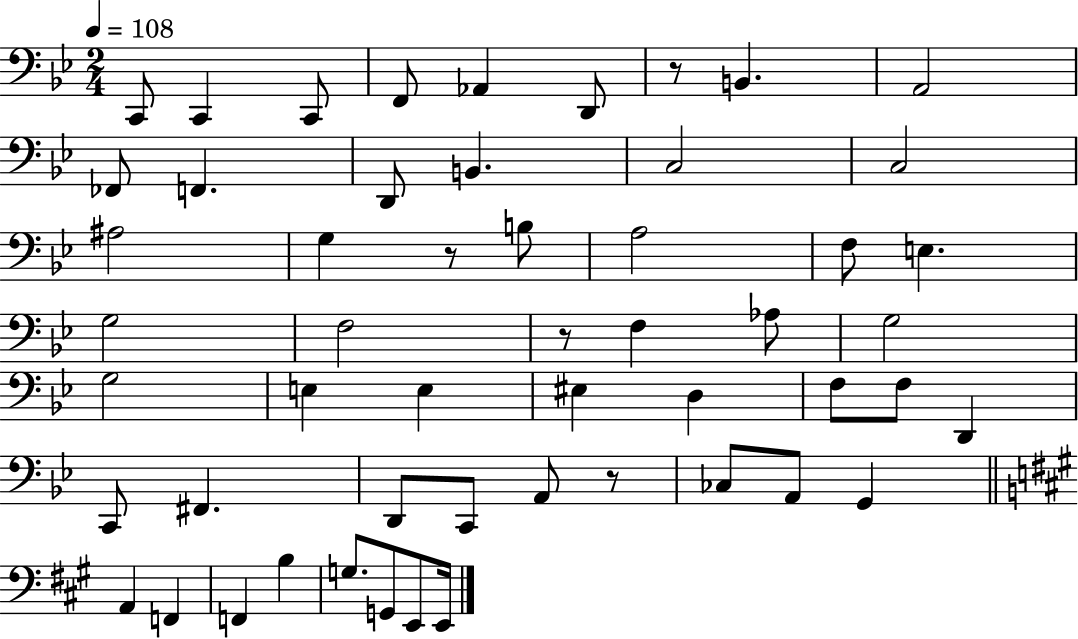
{
  \clef bass
  \numericTimeSignature
  \time 2/4
  \key bes \major
  \tempo 4 = 108
  c,8 c,4 c,8 | f,8 aes,4 d,8 | r8 b,4. | a,2 | \break fes,8 f,4. | d,8 b,4. | c2 | c2 | \break ais2 | g4 r8 b8 | a2 | f8 e4. | \break g2 | f2 | r8 f4 aes8 | g2 | \break g2 | e4 e4 | eis4 d4 | f8 f8 d,4 | \break c,8 fis,4. | d,8 c,8 a,8 r8 | ces8 a,8 g,4 | \bar "||" \break \key a \major a,4 f,4 | f,4 b4 | g8. g,8 e,8 e,16 | \bar "|."
}